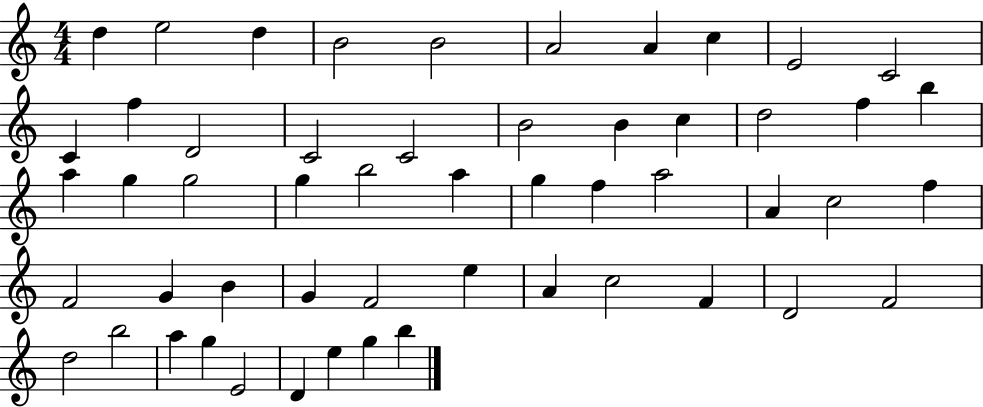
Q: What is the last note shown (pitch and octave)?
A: B5